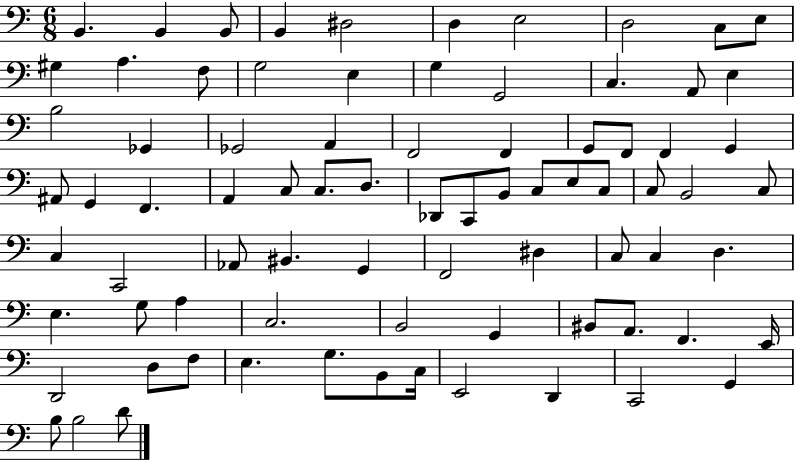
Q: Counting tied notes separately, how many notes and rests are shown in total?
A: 80